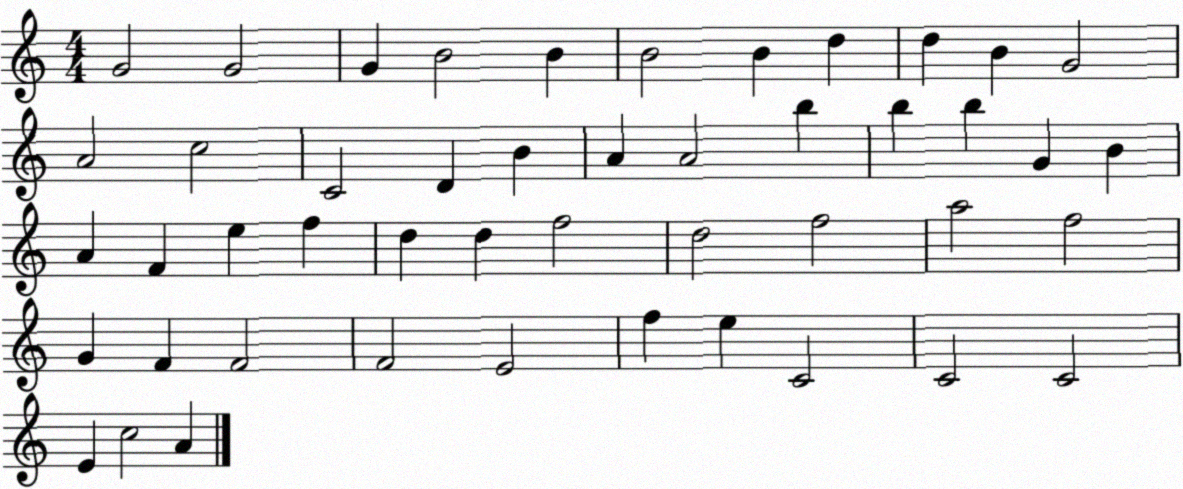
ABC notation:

X:1
T:
M:4/4
L:1/8
K:C
G4 G4 | G2 B4 B2 | B4 B2 d2 | d2 B2 G4 |
A4 c4 | C4 D2 B2 | A2 A4 b2 | b2 b2 G2 B2 |
A2 F2 e2 f2 | d2 d2 f4 | d4 f4 | a4 f4 |
G2 F2 F4 | F4 E4 | f2 e2 C4 | C4 C4 |
E2 c4 A2 |]